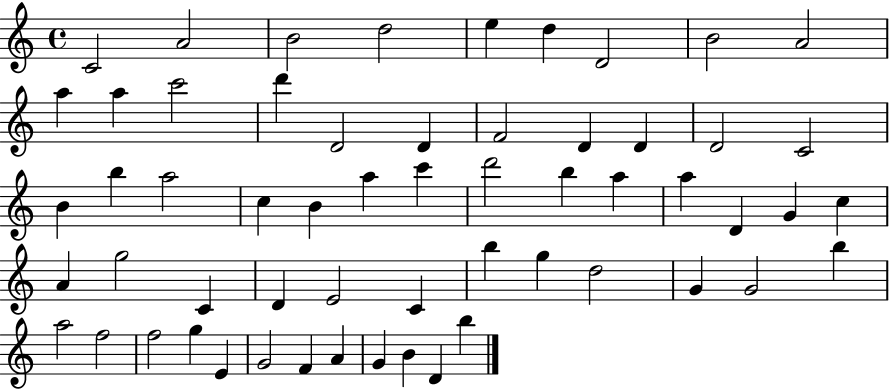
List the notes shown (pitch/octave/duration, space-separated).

C4/h A4/h B4/h D5/h E5/q D5/q D4/h B4/h A4/h A5/q A5/q C6/h D6/q D4/h D4/q F4/h D4/q D4/q D4/h C4/h B4/q B5/q A5/h C5/q B4/q A5/q C6/q D6/h B5/q A5/q A5/q D4/q G4/q C5/q A4/q G5/h C4/q D4/q E4/h C4/q B5/q G5/q D5/h G4/q G4/h B5/q A5/h F5/h F5/h G5/q E4/q G4/h F4/q A4/q G4/q B4/q D4/q B5/q